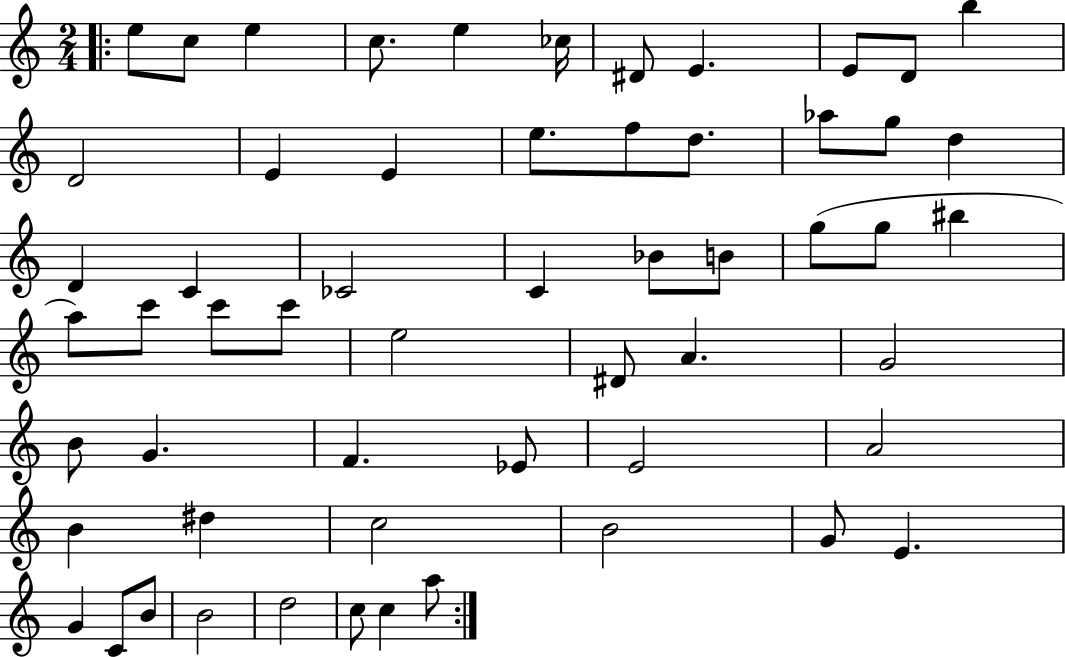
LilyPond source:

{
  \clef treble
  \numericTimeSignature
  \time 2/4
  \key c \major
  \repeat volta 2 { \bar ".|:" e''8 c''8 e''4 | c''8. e''4 ces''16 | dis'8 e'4. | e'8 d'8 b''4 | \break d'2 | e'4 e'4 | e''8. f''8 d''8. | aes''8 g''8 d''4 | \break d'4 c'4 | ces'2 | c'4 bes'8 b'8 | g''8( g''8 bis''4 | \break a''8) c'''8 c'''8 c'''8 | e''2 | dis'8 a'4. | g'2 | \break b'8 g'4. | f'4. ees'8 | e'2 | a'2 | \break b'4 dis''4 | c''2 | b'2 | g'8 e'4. | \break g'4 c'8 b'8 | b'2 | d''2 | c''8 c''4 a''8 | \break }
}